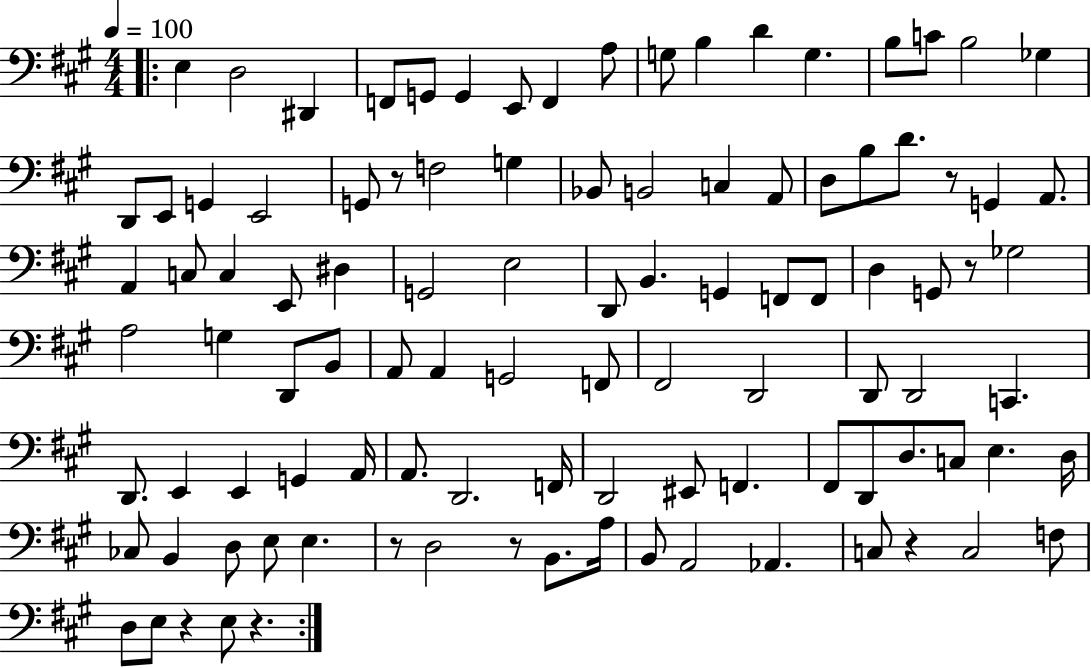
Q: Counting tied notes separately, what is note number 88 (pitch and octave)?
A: A2